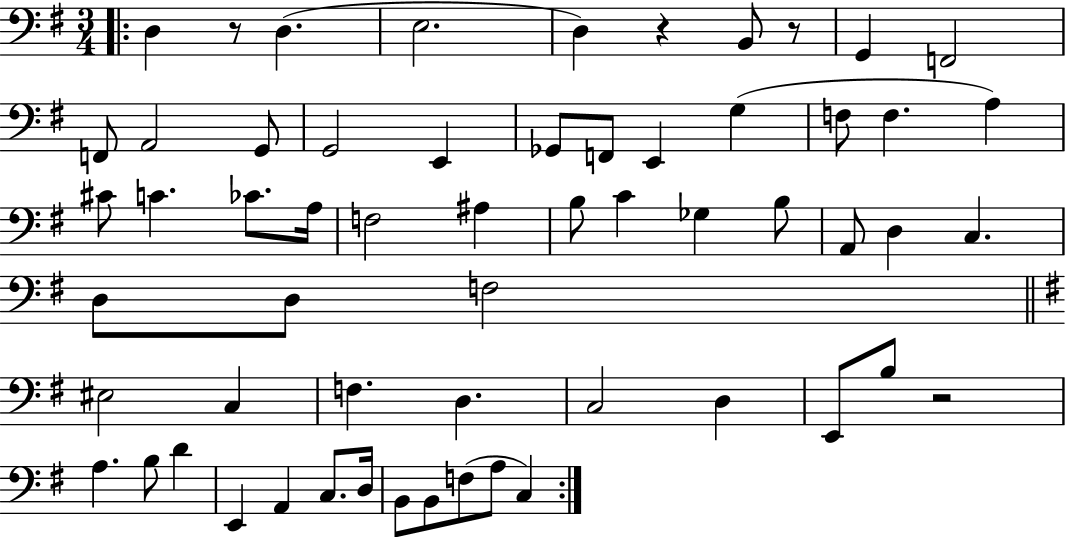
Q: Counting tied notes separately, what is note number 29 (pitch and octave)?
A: B3